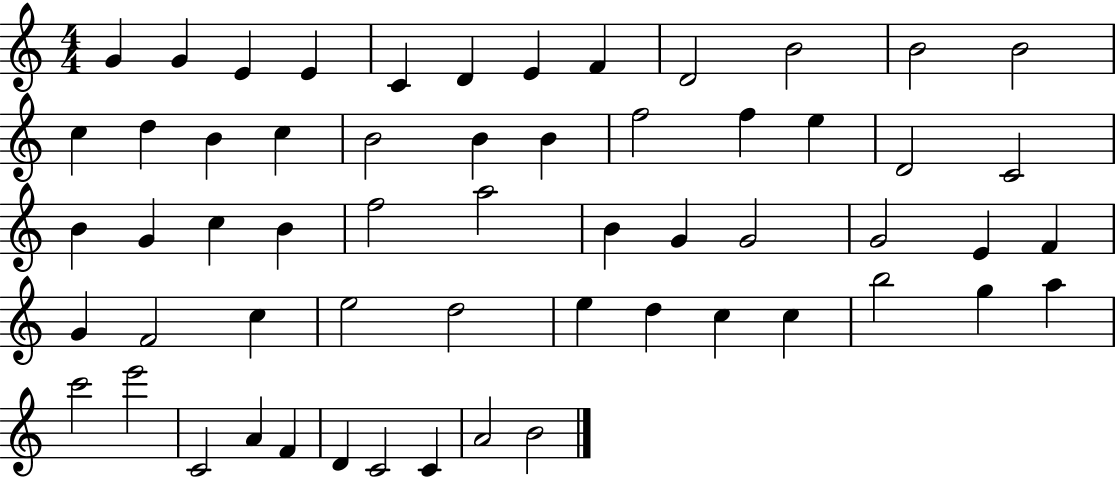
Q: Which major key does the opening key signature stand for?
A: C major